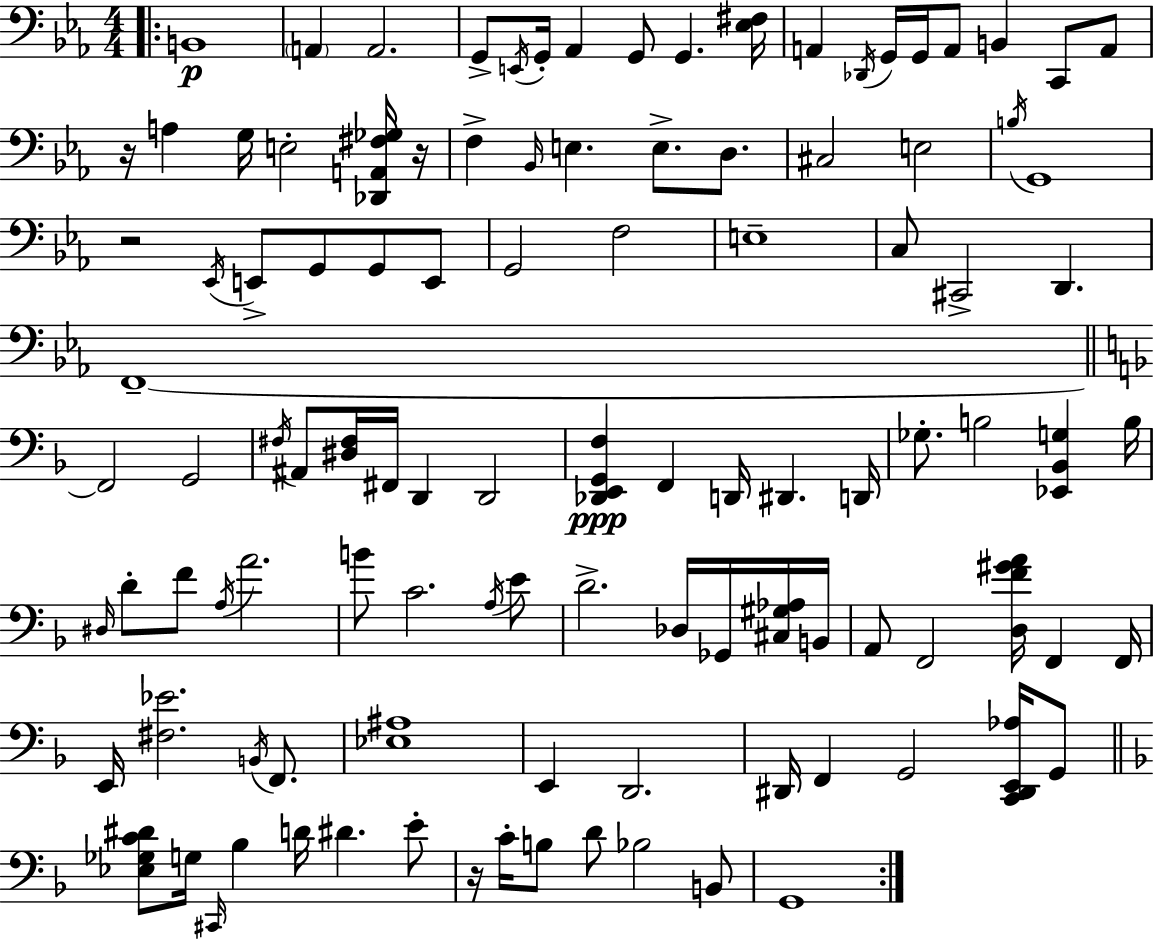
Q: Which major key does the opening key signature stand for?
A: Eb major